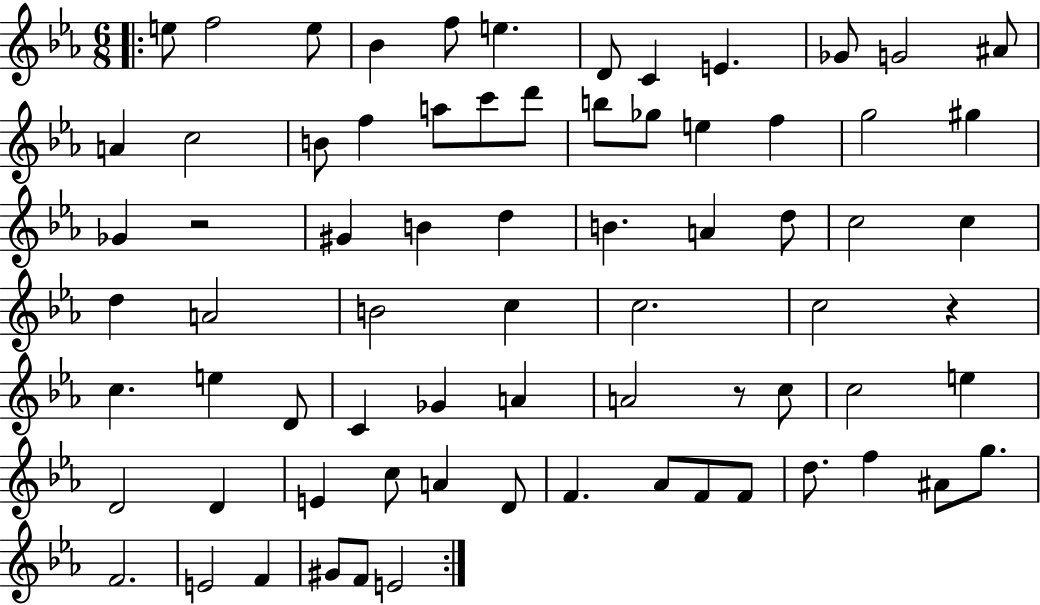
X:1
T:
M:6/8
L:1/8
K:Eb
|: =e f4 =e | B2 f =e3 | D C2 =E3 | _G =G4 ^A |
=A2 c4 | =B f2 =a c' d' | =b _g =e2 f2 | g4 ^g2 |
_G2 z4 | ^G2 =B2 d2 | =B3 =A2 d | c4 c2 |
d2 =A4 | =B4 c2 | c6 | c4 z2 |
c3 =e2 D | C2 _G2 =A2 | =A4 z c | c4 =e2 |
D4 D2 | =E2 c =A2 D | F3 A F F | d3/2 f2 ^A g3/2 |
F6 | =E4 F2 | ^G F =E4 :|